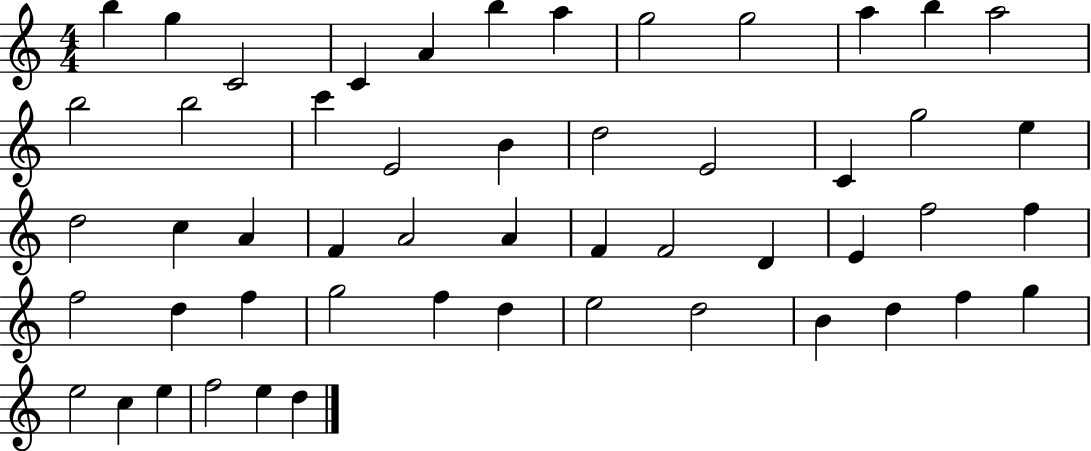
B5/q G5/q C4/h C4/q A4/q B5/q A5/q G5/h G5/h A5/q B5/q A5/h B5/h B5/h C6/q E4/h B4/q D5/h E4/h C4/q G5/h E5/q D5/h C5/q A4/q F4/q A4/h A4/q F4/q F4/h D4/q E4/q F5/h F5/q F5/h D5/q F5/q G5/h F5/q D5/q E5/h D5/h B4/q D5/q F5/q G5/q E5/h C5/q E5/q F5/h E5/q D5/q